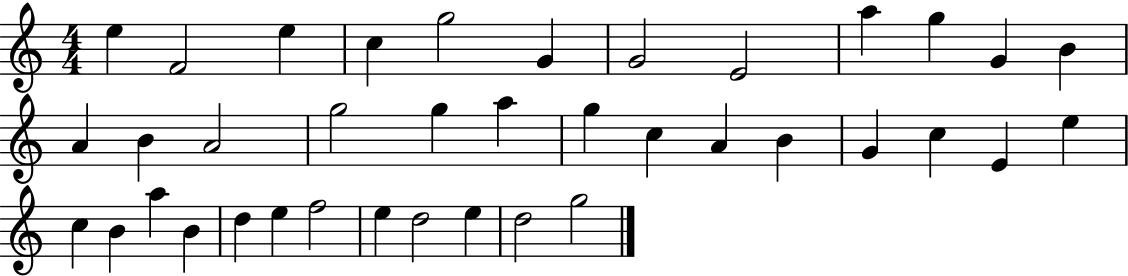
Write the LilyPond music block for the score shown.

{
  \clef treble
  \numericTimeSignature
  \time 4/4
  \key c \major
  e''4 f'2 e''4 | c''4 g''2 g'4 | g'2 e'2 | a''4 g''4 g'4 b'4 | \break a'4 b'4 a'2 | g''2 g''4 a''4 | g''4 c''4 a'4 b'4 | g'4 c''4 e'4 e''4 | \break c''4 b'4 a''4 b'4 | d''4 e''4 f''2 | e''4 d''2 e''4 | d''2 g''2 | \break \bar "|."
}